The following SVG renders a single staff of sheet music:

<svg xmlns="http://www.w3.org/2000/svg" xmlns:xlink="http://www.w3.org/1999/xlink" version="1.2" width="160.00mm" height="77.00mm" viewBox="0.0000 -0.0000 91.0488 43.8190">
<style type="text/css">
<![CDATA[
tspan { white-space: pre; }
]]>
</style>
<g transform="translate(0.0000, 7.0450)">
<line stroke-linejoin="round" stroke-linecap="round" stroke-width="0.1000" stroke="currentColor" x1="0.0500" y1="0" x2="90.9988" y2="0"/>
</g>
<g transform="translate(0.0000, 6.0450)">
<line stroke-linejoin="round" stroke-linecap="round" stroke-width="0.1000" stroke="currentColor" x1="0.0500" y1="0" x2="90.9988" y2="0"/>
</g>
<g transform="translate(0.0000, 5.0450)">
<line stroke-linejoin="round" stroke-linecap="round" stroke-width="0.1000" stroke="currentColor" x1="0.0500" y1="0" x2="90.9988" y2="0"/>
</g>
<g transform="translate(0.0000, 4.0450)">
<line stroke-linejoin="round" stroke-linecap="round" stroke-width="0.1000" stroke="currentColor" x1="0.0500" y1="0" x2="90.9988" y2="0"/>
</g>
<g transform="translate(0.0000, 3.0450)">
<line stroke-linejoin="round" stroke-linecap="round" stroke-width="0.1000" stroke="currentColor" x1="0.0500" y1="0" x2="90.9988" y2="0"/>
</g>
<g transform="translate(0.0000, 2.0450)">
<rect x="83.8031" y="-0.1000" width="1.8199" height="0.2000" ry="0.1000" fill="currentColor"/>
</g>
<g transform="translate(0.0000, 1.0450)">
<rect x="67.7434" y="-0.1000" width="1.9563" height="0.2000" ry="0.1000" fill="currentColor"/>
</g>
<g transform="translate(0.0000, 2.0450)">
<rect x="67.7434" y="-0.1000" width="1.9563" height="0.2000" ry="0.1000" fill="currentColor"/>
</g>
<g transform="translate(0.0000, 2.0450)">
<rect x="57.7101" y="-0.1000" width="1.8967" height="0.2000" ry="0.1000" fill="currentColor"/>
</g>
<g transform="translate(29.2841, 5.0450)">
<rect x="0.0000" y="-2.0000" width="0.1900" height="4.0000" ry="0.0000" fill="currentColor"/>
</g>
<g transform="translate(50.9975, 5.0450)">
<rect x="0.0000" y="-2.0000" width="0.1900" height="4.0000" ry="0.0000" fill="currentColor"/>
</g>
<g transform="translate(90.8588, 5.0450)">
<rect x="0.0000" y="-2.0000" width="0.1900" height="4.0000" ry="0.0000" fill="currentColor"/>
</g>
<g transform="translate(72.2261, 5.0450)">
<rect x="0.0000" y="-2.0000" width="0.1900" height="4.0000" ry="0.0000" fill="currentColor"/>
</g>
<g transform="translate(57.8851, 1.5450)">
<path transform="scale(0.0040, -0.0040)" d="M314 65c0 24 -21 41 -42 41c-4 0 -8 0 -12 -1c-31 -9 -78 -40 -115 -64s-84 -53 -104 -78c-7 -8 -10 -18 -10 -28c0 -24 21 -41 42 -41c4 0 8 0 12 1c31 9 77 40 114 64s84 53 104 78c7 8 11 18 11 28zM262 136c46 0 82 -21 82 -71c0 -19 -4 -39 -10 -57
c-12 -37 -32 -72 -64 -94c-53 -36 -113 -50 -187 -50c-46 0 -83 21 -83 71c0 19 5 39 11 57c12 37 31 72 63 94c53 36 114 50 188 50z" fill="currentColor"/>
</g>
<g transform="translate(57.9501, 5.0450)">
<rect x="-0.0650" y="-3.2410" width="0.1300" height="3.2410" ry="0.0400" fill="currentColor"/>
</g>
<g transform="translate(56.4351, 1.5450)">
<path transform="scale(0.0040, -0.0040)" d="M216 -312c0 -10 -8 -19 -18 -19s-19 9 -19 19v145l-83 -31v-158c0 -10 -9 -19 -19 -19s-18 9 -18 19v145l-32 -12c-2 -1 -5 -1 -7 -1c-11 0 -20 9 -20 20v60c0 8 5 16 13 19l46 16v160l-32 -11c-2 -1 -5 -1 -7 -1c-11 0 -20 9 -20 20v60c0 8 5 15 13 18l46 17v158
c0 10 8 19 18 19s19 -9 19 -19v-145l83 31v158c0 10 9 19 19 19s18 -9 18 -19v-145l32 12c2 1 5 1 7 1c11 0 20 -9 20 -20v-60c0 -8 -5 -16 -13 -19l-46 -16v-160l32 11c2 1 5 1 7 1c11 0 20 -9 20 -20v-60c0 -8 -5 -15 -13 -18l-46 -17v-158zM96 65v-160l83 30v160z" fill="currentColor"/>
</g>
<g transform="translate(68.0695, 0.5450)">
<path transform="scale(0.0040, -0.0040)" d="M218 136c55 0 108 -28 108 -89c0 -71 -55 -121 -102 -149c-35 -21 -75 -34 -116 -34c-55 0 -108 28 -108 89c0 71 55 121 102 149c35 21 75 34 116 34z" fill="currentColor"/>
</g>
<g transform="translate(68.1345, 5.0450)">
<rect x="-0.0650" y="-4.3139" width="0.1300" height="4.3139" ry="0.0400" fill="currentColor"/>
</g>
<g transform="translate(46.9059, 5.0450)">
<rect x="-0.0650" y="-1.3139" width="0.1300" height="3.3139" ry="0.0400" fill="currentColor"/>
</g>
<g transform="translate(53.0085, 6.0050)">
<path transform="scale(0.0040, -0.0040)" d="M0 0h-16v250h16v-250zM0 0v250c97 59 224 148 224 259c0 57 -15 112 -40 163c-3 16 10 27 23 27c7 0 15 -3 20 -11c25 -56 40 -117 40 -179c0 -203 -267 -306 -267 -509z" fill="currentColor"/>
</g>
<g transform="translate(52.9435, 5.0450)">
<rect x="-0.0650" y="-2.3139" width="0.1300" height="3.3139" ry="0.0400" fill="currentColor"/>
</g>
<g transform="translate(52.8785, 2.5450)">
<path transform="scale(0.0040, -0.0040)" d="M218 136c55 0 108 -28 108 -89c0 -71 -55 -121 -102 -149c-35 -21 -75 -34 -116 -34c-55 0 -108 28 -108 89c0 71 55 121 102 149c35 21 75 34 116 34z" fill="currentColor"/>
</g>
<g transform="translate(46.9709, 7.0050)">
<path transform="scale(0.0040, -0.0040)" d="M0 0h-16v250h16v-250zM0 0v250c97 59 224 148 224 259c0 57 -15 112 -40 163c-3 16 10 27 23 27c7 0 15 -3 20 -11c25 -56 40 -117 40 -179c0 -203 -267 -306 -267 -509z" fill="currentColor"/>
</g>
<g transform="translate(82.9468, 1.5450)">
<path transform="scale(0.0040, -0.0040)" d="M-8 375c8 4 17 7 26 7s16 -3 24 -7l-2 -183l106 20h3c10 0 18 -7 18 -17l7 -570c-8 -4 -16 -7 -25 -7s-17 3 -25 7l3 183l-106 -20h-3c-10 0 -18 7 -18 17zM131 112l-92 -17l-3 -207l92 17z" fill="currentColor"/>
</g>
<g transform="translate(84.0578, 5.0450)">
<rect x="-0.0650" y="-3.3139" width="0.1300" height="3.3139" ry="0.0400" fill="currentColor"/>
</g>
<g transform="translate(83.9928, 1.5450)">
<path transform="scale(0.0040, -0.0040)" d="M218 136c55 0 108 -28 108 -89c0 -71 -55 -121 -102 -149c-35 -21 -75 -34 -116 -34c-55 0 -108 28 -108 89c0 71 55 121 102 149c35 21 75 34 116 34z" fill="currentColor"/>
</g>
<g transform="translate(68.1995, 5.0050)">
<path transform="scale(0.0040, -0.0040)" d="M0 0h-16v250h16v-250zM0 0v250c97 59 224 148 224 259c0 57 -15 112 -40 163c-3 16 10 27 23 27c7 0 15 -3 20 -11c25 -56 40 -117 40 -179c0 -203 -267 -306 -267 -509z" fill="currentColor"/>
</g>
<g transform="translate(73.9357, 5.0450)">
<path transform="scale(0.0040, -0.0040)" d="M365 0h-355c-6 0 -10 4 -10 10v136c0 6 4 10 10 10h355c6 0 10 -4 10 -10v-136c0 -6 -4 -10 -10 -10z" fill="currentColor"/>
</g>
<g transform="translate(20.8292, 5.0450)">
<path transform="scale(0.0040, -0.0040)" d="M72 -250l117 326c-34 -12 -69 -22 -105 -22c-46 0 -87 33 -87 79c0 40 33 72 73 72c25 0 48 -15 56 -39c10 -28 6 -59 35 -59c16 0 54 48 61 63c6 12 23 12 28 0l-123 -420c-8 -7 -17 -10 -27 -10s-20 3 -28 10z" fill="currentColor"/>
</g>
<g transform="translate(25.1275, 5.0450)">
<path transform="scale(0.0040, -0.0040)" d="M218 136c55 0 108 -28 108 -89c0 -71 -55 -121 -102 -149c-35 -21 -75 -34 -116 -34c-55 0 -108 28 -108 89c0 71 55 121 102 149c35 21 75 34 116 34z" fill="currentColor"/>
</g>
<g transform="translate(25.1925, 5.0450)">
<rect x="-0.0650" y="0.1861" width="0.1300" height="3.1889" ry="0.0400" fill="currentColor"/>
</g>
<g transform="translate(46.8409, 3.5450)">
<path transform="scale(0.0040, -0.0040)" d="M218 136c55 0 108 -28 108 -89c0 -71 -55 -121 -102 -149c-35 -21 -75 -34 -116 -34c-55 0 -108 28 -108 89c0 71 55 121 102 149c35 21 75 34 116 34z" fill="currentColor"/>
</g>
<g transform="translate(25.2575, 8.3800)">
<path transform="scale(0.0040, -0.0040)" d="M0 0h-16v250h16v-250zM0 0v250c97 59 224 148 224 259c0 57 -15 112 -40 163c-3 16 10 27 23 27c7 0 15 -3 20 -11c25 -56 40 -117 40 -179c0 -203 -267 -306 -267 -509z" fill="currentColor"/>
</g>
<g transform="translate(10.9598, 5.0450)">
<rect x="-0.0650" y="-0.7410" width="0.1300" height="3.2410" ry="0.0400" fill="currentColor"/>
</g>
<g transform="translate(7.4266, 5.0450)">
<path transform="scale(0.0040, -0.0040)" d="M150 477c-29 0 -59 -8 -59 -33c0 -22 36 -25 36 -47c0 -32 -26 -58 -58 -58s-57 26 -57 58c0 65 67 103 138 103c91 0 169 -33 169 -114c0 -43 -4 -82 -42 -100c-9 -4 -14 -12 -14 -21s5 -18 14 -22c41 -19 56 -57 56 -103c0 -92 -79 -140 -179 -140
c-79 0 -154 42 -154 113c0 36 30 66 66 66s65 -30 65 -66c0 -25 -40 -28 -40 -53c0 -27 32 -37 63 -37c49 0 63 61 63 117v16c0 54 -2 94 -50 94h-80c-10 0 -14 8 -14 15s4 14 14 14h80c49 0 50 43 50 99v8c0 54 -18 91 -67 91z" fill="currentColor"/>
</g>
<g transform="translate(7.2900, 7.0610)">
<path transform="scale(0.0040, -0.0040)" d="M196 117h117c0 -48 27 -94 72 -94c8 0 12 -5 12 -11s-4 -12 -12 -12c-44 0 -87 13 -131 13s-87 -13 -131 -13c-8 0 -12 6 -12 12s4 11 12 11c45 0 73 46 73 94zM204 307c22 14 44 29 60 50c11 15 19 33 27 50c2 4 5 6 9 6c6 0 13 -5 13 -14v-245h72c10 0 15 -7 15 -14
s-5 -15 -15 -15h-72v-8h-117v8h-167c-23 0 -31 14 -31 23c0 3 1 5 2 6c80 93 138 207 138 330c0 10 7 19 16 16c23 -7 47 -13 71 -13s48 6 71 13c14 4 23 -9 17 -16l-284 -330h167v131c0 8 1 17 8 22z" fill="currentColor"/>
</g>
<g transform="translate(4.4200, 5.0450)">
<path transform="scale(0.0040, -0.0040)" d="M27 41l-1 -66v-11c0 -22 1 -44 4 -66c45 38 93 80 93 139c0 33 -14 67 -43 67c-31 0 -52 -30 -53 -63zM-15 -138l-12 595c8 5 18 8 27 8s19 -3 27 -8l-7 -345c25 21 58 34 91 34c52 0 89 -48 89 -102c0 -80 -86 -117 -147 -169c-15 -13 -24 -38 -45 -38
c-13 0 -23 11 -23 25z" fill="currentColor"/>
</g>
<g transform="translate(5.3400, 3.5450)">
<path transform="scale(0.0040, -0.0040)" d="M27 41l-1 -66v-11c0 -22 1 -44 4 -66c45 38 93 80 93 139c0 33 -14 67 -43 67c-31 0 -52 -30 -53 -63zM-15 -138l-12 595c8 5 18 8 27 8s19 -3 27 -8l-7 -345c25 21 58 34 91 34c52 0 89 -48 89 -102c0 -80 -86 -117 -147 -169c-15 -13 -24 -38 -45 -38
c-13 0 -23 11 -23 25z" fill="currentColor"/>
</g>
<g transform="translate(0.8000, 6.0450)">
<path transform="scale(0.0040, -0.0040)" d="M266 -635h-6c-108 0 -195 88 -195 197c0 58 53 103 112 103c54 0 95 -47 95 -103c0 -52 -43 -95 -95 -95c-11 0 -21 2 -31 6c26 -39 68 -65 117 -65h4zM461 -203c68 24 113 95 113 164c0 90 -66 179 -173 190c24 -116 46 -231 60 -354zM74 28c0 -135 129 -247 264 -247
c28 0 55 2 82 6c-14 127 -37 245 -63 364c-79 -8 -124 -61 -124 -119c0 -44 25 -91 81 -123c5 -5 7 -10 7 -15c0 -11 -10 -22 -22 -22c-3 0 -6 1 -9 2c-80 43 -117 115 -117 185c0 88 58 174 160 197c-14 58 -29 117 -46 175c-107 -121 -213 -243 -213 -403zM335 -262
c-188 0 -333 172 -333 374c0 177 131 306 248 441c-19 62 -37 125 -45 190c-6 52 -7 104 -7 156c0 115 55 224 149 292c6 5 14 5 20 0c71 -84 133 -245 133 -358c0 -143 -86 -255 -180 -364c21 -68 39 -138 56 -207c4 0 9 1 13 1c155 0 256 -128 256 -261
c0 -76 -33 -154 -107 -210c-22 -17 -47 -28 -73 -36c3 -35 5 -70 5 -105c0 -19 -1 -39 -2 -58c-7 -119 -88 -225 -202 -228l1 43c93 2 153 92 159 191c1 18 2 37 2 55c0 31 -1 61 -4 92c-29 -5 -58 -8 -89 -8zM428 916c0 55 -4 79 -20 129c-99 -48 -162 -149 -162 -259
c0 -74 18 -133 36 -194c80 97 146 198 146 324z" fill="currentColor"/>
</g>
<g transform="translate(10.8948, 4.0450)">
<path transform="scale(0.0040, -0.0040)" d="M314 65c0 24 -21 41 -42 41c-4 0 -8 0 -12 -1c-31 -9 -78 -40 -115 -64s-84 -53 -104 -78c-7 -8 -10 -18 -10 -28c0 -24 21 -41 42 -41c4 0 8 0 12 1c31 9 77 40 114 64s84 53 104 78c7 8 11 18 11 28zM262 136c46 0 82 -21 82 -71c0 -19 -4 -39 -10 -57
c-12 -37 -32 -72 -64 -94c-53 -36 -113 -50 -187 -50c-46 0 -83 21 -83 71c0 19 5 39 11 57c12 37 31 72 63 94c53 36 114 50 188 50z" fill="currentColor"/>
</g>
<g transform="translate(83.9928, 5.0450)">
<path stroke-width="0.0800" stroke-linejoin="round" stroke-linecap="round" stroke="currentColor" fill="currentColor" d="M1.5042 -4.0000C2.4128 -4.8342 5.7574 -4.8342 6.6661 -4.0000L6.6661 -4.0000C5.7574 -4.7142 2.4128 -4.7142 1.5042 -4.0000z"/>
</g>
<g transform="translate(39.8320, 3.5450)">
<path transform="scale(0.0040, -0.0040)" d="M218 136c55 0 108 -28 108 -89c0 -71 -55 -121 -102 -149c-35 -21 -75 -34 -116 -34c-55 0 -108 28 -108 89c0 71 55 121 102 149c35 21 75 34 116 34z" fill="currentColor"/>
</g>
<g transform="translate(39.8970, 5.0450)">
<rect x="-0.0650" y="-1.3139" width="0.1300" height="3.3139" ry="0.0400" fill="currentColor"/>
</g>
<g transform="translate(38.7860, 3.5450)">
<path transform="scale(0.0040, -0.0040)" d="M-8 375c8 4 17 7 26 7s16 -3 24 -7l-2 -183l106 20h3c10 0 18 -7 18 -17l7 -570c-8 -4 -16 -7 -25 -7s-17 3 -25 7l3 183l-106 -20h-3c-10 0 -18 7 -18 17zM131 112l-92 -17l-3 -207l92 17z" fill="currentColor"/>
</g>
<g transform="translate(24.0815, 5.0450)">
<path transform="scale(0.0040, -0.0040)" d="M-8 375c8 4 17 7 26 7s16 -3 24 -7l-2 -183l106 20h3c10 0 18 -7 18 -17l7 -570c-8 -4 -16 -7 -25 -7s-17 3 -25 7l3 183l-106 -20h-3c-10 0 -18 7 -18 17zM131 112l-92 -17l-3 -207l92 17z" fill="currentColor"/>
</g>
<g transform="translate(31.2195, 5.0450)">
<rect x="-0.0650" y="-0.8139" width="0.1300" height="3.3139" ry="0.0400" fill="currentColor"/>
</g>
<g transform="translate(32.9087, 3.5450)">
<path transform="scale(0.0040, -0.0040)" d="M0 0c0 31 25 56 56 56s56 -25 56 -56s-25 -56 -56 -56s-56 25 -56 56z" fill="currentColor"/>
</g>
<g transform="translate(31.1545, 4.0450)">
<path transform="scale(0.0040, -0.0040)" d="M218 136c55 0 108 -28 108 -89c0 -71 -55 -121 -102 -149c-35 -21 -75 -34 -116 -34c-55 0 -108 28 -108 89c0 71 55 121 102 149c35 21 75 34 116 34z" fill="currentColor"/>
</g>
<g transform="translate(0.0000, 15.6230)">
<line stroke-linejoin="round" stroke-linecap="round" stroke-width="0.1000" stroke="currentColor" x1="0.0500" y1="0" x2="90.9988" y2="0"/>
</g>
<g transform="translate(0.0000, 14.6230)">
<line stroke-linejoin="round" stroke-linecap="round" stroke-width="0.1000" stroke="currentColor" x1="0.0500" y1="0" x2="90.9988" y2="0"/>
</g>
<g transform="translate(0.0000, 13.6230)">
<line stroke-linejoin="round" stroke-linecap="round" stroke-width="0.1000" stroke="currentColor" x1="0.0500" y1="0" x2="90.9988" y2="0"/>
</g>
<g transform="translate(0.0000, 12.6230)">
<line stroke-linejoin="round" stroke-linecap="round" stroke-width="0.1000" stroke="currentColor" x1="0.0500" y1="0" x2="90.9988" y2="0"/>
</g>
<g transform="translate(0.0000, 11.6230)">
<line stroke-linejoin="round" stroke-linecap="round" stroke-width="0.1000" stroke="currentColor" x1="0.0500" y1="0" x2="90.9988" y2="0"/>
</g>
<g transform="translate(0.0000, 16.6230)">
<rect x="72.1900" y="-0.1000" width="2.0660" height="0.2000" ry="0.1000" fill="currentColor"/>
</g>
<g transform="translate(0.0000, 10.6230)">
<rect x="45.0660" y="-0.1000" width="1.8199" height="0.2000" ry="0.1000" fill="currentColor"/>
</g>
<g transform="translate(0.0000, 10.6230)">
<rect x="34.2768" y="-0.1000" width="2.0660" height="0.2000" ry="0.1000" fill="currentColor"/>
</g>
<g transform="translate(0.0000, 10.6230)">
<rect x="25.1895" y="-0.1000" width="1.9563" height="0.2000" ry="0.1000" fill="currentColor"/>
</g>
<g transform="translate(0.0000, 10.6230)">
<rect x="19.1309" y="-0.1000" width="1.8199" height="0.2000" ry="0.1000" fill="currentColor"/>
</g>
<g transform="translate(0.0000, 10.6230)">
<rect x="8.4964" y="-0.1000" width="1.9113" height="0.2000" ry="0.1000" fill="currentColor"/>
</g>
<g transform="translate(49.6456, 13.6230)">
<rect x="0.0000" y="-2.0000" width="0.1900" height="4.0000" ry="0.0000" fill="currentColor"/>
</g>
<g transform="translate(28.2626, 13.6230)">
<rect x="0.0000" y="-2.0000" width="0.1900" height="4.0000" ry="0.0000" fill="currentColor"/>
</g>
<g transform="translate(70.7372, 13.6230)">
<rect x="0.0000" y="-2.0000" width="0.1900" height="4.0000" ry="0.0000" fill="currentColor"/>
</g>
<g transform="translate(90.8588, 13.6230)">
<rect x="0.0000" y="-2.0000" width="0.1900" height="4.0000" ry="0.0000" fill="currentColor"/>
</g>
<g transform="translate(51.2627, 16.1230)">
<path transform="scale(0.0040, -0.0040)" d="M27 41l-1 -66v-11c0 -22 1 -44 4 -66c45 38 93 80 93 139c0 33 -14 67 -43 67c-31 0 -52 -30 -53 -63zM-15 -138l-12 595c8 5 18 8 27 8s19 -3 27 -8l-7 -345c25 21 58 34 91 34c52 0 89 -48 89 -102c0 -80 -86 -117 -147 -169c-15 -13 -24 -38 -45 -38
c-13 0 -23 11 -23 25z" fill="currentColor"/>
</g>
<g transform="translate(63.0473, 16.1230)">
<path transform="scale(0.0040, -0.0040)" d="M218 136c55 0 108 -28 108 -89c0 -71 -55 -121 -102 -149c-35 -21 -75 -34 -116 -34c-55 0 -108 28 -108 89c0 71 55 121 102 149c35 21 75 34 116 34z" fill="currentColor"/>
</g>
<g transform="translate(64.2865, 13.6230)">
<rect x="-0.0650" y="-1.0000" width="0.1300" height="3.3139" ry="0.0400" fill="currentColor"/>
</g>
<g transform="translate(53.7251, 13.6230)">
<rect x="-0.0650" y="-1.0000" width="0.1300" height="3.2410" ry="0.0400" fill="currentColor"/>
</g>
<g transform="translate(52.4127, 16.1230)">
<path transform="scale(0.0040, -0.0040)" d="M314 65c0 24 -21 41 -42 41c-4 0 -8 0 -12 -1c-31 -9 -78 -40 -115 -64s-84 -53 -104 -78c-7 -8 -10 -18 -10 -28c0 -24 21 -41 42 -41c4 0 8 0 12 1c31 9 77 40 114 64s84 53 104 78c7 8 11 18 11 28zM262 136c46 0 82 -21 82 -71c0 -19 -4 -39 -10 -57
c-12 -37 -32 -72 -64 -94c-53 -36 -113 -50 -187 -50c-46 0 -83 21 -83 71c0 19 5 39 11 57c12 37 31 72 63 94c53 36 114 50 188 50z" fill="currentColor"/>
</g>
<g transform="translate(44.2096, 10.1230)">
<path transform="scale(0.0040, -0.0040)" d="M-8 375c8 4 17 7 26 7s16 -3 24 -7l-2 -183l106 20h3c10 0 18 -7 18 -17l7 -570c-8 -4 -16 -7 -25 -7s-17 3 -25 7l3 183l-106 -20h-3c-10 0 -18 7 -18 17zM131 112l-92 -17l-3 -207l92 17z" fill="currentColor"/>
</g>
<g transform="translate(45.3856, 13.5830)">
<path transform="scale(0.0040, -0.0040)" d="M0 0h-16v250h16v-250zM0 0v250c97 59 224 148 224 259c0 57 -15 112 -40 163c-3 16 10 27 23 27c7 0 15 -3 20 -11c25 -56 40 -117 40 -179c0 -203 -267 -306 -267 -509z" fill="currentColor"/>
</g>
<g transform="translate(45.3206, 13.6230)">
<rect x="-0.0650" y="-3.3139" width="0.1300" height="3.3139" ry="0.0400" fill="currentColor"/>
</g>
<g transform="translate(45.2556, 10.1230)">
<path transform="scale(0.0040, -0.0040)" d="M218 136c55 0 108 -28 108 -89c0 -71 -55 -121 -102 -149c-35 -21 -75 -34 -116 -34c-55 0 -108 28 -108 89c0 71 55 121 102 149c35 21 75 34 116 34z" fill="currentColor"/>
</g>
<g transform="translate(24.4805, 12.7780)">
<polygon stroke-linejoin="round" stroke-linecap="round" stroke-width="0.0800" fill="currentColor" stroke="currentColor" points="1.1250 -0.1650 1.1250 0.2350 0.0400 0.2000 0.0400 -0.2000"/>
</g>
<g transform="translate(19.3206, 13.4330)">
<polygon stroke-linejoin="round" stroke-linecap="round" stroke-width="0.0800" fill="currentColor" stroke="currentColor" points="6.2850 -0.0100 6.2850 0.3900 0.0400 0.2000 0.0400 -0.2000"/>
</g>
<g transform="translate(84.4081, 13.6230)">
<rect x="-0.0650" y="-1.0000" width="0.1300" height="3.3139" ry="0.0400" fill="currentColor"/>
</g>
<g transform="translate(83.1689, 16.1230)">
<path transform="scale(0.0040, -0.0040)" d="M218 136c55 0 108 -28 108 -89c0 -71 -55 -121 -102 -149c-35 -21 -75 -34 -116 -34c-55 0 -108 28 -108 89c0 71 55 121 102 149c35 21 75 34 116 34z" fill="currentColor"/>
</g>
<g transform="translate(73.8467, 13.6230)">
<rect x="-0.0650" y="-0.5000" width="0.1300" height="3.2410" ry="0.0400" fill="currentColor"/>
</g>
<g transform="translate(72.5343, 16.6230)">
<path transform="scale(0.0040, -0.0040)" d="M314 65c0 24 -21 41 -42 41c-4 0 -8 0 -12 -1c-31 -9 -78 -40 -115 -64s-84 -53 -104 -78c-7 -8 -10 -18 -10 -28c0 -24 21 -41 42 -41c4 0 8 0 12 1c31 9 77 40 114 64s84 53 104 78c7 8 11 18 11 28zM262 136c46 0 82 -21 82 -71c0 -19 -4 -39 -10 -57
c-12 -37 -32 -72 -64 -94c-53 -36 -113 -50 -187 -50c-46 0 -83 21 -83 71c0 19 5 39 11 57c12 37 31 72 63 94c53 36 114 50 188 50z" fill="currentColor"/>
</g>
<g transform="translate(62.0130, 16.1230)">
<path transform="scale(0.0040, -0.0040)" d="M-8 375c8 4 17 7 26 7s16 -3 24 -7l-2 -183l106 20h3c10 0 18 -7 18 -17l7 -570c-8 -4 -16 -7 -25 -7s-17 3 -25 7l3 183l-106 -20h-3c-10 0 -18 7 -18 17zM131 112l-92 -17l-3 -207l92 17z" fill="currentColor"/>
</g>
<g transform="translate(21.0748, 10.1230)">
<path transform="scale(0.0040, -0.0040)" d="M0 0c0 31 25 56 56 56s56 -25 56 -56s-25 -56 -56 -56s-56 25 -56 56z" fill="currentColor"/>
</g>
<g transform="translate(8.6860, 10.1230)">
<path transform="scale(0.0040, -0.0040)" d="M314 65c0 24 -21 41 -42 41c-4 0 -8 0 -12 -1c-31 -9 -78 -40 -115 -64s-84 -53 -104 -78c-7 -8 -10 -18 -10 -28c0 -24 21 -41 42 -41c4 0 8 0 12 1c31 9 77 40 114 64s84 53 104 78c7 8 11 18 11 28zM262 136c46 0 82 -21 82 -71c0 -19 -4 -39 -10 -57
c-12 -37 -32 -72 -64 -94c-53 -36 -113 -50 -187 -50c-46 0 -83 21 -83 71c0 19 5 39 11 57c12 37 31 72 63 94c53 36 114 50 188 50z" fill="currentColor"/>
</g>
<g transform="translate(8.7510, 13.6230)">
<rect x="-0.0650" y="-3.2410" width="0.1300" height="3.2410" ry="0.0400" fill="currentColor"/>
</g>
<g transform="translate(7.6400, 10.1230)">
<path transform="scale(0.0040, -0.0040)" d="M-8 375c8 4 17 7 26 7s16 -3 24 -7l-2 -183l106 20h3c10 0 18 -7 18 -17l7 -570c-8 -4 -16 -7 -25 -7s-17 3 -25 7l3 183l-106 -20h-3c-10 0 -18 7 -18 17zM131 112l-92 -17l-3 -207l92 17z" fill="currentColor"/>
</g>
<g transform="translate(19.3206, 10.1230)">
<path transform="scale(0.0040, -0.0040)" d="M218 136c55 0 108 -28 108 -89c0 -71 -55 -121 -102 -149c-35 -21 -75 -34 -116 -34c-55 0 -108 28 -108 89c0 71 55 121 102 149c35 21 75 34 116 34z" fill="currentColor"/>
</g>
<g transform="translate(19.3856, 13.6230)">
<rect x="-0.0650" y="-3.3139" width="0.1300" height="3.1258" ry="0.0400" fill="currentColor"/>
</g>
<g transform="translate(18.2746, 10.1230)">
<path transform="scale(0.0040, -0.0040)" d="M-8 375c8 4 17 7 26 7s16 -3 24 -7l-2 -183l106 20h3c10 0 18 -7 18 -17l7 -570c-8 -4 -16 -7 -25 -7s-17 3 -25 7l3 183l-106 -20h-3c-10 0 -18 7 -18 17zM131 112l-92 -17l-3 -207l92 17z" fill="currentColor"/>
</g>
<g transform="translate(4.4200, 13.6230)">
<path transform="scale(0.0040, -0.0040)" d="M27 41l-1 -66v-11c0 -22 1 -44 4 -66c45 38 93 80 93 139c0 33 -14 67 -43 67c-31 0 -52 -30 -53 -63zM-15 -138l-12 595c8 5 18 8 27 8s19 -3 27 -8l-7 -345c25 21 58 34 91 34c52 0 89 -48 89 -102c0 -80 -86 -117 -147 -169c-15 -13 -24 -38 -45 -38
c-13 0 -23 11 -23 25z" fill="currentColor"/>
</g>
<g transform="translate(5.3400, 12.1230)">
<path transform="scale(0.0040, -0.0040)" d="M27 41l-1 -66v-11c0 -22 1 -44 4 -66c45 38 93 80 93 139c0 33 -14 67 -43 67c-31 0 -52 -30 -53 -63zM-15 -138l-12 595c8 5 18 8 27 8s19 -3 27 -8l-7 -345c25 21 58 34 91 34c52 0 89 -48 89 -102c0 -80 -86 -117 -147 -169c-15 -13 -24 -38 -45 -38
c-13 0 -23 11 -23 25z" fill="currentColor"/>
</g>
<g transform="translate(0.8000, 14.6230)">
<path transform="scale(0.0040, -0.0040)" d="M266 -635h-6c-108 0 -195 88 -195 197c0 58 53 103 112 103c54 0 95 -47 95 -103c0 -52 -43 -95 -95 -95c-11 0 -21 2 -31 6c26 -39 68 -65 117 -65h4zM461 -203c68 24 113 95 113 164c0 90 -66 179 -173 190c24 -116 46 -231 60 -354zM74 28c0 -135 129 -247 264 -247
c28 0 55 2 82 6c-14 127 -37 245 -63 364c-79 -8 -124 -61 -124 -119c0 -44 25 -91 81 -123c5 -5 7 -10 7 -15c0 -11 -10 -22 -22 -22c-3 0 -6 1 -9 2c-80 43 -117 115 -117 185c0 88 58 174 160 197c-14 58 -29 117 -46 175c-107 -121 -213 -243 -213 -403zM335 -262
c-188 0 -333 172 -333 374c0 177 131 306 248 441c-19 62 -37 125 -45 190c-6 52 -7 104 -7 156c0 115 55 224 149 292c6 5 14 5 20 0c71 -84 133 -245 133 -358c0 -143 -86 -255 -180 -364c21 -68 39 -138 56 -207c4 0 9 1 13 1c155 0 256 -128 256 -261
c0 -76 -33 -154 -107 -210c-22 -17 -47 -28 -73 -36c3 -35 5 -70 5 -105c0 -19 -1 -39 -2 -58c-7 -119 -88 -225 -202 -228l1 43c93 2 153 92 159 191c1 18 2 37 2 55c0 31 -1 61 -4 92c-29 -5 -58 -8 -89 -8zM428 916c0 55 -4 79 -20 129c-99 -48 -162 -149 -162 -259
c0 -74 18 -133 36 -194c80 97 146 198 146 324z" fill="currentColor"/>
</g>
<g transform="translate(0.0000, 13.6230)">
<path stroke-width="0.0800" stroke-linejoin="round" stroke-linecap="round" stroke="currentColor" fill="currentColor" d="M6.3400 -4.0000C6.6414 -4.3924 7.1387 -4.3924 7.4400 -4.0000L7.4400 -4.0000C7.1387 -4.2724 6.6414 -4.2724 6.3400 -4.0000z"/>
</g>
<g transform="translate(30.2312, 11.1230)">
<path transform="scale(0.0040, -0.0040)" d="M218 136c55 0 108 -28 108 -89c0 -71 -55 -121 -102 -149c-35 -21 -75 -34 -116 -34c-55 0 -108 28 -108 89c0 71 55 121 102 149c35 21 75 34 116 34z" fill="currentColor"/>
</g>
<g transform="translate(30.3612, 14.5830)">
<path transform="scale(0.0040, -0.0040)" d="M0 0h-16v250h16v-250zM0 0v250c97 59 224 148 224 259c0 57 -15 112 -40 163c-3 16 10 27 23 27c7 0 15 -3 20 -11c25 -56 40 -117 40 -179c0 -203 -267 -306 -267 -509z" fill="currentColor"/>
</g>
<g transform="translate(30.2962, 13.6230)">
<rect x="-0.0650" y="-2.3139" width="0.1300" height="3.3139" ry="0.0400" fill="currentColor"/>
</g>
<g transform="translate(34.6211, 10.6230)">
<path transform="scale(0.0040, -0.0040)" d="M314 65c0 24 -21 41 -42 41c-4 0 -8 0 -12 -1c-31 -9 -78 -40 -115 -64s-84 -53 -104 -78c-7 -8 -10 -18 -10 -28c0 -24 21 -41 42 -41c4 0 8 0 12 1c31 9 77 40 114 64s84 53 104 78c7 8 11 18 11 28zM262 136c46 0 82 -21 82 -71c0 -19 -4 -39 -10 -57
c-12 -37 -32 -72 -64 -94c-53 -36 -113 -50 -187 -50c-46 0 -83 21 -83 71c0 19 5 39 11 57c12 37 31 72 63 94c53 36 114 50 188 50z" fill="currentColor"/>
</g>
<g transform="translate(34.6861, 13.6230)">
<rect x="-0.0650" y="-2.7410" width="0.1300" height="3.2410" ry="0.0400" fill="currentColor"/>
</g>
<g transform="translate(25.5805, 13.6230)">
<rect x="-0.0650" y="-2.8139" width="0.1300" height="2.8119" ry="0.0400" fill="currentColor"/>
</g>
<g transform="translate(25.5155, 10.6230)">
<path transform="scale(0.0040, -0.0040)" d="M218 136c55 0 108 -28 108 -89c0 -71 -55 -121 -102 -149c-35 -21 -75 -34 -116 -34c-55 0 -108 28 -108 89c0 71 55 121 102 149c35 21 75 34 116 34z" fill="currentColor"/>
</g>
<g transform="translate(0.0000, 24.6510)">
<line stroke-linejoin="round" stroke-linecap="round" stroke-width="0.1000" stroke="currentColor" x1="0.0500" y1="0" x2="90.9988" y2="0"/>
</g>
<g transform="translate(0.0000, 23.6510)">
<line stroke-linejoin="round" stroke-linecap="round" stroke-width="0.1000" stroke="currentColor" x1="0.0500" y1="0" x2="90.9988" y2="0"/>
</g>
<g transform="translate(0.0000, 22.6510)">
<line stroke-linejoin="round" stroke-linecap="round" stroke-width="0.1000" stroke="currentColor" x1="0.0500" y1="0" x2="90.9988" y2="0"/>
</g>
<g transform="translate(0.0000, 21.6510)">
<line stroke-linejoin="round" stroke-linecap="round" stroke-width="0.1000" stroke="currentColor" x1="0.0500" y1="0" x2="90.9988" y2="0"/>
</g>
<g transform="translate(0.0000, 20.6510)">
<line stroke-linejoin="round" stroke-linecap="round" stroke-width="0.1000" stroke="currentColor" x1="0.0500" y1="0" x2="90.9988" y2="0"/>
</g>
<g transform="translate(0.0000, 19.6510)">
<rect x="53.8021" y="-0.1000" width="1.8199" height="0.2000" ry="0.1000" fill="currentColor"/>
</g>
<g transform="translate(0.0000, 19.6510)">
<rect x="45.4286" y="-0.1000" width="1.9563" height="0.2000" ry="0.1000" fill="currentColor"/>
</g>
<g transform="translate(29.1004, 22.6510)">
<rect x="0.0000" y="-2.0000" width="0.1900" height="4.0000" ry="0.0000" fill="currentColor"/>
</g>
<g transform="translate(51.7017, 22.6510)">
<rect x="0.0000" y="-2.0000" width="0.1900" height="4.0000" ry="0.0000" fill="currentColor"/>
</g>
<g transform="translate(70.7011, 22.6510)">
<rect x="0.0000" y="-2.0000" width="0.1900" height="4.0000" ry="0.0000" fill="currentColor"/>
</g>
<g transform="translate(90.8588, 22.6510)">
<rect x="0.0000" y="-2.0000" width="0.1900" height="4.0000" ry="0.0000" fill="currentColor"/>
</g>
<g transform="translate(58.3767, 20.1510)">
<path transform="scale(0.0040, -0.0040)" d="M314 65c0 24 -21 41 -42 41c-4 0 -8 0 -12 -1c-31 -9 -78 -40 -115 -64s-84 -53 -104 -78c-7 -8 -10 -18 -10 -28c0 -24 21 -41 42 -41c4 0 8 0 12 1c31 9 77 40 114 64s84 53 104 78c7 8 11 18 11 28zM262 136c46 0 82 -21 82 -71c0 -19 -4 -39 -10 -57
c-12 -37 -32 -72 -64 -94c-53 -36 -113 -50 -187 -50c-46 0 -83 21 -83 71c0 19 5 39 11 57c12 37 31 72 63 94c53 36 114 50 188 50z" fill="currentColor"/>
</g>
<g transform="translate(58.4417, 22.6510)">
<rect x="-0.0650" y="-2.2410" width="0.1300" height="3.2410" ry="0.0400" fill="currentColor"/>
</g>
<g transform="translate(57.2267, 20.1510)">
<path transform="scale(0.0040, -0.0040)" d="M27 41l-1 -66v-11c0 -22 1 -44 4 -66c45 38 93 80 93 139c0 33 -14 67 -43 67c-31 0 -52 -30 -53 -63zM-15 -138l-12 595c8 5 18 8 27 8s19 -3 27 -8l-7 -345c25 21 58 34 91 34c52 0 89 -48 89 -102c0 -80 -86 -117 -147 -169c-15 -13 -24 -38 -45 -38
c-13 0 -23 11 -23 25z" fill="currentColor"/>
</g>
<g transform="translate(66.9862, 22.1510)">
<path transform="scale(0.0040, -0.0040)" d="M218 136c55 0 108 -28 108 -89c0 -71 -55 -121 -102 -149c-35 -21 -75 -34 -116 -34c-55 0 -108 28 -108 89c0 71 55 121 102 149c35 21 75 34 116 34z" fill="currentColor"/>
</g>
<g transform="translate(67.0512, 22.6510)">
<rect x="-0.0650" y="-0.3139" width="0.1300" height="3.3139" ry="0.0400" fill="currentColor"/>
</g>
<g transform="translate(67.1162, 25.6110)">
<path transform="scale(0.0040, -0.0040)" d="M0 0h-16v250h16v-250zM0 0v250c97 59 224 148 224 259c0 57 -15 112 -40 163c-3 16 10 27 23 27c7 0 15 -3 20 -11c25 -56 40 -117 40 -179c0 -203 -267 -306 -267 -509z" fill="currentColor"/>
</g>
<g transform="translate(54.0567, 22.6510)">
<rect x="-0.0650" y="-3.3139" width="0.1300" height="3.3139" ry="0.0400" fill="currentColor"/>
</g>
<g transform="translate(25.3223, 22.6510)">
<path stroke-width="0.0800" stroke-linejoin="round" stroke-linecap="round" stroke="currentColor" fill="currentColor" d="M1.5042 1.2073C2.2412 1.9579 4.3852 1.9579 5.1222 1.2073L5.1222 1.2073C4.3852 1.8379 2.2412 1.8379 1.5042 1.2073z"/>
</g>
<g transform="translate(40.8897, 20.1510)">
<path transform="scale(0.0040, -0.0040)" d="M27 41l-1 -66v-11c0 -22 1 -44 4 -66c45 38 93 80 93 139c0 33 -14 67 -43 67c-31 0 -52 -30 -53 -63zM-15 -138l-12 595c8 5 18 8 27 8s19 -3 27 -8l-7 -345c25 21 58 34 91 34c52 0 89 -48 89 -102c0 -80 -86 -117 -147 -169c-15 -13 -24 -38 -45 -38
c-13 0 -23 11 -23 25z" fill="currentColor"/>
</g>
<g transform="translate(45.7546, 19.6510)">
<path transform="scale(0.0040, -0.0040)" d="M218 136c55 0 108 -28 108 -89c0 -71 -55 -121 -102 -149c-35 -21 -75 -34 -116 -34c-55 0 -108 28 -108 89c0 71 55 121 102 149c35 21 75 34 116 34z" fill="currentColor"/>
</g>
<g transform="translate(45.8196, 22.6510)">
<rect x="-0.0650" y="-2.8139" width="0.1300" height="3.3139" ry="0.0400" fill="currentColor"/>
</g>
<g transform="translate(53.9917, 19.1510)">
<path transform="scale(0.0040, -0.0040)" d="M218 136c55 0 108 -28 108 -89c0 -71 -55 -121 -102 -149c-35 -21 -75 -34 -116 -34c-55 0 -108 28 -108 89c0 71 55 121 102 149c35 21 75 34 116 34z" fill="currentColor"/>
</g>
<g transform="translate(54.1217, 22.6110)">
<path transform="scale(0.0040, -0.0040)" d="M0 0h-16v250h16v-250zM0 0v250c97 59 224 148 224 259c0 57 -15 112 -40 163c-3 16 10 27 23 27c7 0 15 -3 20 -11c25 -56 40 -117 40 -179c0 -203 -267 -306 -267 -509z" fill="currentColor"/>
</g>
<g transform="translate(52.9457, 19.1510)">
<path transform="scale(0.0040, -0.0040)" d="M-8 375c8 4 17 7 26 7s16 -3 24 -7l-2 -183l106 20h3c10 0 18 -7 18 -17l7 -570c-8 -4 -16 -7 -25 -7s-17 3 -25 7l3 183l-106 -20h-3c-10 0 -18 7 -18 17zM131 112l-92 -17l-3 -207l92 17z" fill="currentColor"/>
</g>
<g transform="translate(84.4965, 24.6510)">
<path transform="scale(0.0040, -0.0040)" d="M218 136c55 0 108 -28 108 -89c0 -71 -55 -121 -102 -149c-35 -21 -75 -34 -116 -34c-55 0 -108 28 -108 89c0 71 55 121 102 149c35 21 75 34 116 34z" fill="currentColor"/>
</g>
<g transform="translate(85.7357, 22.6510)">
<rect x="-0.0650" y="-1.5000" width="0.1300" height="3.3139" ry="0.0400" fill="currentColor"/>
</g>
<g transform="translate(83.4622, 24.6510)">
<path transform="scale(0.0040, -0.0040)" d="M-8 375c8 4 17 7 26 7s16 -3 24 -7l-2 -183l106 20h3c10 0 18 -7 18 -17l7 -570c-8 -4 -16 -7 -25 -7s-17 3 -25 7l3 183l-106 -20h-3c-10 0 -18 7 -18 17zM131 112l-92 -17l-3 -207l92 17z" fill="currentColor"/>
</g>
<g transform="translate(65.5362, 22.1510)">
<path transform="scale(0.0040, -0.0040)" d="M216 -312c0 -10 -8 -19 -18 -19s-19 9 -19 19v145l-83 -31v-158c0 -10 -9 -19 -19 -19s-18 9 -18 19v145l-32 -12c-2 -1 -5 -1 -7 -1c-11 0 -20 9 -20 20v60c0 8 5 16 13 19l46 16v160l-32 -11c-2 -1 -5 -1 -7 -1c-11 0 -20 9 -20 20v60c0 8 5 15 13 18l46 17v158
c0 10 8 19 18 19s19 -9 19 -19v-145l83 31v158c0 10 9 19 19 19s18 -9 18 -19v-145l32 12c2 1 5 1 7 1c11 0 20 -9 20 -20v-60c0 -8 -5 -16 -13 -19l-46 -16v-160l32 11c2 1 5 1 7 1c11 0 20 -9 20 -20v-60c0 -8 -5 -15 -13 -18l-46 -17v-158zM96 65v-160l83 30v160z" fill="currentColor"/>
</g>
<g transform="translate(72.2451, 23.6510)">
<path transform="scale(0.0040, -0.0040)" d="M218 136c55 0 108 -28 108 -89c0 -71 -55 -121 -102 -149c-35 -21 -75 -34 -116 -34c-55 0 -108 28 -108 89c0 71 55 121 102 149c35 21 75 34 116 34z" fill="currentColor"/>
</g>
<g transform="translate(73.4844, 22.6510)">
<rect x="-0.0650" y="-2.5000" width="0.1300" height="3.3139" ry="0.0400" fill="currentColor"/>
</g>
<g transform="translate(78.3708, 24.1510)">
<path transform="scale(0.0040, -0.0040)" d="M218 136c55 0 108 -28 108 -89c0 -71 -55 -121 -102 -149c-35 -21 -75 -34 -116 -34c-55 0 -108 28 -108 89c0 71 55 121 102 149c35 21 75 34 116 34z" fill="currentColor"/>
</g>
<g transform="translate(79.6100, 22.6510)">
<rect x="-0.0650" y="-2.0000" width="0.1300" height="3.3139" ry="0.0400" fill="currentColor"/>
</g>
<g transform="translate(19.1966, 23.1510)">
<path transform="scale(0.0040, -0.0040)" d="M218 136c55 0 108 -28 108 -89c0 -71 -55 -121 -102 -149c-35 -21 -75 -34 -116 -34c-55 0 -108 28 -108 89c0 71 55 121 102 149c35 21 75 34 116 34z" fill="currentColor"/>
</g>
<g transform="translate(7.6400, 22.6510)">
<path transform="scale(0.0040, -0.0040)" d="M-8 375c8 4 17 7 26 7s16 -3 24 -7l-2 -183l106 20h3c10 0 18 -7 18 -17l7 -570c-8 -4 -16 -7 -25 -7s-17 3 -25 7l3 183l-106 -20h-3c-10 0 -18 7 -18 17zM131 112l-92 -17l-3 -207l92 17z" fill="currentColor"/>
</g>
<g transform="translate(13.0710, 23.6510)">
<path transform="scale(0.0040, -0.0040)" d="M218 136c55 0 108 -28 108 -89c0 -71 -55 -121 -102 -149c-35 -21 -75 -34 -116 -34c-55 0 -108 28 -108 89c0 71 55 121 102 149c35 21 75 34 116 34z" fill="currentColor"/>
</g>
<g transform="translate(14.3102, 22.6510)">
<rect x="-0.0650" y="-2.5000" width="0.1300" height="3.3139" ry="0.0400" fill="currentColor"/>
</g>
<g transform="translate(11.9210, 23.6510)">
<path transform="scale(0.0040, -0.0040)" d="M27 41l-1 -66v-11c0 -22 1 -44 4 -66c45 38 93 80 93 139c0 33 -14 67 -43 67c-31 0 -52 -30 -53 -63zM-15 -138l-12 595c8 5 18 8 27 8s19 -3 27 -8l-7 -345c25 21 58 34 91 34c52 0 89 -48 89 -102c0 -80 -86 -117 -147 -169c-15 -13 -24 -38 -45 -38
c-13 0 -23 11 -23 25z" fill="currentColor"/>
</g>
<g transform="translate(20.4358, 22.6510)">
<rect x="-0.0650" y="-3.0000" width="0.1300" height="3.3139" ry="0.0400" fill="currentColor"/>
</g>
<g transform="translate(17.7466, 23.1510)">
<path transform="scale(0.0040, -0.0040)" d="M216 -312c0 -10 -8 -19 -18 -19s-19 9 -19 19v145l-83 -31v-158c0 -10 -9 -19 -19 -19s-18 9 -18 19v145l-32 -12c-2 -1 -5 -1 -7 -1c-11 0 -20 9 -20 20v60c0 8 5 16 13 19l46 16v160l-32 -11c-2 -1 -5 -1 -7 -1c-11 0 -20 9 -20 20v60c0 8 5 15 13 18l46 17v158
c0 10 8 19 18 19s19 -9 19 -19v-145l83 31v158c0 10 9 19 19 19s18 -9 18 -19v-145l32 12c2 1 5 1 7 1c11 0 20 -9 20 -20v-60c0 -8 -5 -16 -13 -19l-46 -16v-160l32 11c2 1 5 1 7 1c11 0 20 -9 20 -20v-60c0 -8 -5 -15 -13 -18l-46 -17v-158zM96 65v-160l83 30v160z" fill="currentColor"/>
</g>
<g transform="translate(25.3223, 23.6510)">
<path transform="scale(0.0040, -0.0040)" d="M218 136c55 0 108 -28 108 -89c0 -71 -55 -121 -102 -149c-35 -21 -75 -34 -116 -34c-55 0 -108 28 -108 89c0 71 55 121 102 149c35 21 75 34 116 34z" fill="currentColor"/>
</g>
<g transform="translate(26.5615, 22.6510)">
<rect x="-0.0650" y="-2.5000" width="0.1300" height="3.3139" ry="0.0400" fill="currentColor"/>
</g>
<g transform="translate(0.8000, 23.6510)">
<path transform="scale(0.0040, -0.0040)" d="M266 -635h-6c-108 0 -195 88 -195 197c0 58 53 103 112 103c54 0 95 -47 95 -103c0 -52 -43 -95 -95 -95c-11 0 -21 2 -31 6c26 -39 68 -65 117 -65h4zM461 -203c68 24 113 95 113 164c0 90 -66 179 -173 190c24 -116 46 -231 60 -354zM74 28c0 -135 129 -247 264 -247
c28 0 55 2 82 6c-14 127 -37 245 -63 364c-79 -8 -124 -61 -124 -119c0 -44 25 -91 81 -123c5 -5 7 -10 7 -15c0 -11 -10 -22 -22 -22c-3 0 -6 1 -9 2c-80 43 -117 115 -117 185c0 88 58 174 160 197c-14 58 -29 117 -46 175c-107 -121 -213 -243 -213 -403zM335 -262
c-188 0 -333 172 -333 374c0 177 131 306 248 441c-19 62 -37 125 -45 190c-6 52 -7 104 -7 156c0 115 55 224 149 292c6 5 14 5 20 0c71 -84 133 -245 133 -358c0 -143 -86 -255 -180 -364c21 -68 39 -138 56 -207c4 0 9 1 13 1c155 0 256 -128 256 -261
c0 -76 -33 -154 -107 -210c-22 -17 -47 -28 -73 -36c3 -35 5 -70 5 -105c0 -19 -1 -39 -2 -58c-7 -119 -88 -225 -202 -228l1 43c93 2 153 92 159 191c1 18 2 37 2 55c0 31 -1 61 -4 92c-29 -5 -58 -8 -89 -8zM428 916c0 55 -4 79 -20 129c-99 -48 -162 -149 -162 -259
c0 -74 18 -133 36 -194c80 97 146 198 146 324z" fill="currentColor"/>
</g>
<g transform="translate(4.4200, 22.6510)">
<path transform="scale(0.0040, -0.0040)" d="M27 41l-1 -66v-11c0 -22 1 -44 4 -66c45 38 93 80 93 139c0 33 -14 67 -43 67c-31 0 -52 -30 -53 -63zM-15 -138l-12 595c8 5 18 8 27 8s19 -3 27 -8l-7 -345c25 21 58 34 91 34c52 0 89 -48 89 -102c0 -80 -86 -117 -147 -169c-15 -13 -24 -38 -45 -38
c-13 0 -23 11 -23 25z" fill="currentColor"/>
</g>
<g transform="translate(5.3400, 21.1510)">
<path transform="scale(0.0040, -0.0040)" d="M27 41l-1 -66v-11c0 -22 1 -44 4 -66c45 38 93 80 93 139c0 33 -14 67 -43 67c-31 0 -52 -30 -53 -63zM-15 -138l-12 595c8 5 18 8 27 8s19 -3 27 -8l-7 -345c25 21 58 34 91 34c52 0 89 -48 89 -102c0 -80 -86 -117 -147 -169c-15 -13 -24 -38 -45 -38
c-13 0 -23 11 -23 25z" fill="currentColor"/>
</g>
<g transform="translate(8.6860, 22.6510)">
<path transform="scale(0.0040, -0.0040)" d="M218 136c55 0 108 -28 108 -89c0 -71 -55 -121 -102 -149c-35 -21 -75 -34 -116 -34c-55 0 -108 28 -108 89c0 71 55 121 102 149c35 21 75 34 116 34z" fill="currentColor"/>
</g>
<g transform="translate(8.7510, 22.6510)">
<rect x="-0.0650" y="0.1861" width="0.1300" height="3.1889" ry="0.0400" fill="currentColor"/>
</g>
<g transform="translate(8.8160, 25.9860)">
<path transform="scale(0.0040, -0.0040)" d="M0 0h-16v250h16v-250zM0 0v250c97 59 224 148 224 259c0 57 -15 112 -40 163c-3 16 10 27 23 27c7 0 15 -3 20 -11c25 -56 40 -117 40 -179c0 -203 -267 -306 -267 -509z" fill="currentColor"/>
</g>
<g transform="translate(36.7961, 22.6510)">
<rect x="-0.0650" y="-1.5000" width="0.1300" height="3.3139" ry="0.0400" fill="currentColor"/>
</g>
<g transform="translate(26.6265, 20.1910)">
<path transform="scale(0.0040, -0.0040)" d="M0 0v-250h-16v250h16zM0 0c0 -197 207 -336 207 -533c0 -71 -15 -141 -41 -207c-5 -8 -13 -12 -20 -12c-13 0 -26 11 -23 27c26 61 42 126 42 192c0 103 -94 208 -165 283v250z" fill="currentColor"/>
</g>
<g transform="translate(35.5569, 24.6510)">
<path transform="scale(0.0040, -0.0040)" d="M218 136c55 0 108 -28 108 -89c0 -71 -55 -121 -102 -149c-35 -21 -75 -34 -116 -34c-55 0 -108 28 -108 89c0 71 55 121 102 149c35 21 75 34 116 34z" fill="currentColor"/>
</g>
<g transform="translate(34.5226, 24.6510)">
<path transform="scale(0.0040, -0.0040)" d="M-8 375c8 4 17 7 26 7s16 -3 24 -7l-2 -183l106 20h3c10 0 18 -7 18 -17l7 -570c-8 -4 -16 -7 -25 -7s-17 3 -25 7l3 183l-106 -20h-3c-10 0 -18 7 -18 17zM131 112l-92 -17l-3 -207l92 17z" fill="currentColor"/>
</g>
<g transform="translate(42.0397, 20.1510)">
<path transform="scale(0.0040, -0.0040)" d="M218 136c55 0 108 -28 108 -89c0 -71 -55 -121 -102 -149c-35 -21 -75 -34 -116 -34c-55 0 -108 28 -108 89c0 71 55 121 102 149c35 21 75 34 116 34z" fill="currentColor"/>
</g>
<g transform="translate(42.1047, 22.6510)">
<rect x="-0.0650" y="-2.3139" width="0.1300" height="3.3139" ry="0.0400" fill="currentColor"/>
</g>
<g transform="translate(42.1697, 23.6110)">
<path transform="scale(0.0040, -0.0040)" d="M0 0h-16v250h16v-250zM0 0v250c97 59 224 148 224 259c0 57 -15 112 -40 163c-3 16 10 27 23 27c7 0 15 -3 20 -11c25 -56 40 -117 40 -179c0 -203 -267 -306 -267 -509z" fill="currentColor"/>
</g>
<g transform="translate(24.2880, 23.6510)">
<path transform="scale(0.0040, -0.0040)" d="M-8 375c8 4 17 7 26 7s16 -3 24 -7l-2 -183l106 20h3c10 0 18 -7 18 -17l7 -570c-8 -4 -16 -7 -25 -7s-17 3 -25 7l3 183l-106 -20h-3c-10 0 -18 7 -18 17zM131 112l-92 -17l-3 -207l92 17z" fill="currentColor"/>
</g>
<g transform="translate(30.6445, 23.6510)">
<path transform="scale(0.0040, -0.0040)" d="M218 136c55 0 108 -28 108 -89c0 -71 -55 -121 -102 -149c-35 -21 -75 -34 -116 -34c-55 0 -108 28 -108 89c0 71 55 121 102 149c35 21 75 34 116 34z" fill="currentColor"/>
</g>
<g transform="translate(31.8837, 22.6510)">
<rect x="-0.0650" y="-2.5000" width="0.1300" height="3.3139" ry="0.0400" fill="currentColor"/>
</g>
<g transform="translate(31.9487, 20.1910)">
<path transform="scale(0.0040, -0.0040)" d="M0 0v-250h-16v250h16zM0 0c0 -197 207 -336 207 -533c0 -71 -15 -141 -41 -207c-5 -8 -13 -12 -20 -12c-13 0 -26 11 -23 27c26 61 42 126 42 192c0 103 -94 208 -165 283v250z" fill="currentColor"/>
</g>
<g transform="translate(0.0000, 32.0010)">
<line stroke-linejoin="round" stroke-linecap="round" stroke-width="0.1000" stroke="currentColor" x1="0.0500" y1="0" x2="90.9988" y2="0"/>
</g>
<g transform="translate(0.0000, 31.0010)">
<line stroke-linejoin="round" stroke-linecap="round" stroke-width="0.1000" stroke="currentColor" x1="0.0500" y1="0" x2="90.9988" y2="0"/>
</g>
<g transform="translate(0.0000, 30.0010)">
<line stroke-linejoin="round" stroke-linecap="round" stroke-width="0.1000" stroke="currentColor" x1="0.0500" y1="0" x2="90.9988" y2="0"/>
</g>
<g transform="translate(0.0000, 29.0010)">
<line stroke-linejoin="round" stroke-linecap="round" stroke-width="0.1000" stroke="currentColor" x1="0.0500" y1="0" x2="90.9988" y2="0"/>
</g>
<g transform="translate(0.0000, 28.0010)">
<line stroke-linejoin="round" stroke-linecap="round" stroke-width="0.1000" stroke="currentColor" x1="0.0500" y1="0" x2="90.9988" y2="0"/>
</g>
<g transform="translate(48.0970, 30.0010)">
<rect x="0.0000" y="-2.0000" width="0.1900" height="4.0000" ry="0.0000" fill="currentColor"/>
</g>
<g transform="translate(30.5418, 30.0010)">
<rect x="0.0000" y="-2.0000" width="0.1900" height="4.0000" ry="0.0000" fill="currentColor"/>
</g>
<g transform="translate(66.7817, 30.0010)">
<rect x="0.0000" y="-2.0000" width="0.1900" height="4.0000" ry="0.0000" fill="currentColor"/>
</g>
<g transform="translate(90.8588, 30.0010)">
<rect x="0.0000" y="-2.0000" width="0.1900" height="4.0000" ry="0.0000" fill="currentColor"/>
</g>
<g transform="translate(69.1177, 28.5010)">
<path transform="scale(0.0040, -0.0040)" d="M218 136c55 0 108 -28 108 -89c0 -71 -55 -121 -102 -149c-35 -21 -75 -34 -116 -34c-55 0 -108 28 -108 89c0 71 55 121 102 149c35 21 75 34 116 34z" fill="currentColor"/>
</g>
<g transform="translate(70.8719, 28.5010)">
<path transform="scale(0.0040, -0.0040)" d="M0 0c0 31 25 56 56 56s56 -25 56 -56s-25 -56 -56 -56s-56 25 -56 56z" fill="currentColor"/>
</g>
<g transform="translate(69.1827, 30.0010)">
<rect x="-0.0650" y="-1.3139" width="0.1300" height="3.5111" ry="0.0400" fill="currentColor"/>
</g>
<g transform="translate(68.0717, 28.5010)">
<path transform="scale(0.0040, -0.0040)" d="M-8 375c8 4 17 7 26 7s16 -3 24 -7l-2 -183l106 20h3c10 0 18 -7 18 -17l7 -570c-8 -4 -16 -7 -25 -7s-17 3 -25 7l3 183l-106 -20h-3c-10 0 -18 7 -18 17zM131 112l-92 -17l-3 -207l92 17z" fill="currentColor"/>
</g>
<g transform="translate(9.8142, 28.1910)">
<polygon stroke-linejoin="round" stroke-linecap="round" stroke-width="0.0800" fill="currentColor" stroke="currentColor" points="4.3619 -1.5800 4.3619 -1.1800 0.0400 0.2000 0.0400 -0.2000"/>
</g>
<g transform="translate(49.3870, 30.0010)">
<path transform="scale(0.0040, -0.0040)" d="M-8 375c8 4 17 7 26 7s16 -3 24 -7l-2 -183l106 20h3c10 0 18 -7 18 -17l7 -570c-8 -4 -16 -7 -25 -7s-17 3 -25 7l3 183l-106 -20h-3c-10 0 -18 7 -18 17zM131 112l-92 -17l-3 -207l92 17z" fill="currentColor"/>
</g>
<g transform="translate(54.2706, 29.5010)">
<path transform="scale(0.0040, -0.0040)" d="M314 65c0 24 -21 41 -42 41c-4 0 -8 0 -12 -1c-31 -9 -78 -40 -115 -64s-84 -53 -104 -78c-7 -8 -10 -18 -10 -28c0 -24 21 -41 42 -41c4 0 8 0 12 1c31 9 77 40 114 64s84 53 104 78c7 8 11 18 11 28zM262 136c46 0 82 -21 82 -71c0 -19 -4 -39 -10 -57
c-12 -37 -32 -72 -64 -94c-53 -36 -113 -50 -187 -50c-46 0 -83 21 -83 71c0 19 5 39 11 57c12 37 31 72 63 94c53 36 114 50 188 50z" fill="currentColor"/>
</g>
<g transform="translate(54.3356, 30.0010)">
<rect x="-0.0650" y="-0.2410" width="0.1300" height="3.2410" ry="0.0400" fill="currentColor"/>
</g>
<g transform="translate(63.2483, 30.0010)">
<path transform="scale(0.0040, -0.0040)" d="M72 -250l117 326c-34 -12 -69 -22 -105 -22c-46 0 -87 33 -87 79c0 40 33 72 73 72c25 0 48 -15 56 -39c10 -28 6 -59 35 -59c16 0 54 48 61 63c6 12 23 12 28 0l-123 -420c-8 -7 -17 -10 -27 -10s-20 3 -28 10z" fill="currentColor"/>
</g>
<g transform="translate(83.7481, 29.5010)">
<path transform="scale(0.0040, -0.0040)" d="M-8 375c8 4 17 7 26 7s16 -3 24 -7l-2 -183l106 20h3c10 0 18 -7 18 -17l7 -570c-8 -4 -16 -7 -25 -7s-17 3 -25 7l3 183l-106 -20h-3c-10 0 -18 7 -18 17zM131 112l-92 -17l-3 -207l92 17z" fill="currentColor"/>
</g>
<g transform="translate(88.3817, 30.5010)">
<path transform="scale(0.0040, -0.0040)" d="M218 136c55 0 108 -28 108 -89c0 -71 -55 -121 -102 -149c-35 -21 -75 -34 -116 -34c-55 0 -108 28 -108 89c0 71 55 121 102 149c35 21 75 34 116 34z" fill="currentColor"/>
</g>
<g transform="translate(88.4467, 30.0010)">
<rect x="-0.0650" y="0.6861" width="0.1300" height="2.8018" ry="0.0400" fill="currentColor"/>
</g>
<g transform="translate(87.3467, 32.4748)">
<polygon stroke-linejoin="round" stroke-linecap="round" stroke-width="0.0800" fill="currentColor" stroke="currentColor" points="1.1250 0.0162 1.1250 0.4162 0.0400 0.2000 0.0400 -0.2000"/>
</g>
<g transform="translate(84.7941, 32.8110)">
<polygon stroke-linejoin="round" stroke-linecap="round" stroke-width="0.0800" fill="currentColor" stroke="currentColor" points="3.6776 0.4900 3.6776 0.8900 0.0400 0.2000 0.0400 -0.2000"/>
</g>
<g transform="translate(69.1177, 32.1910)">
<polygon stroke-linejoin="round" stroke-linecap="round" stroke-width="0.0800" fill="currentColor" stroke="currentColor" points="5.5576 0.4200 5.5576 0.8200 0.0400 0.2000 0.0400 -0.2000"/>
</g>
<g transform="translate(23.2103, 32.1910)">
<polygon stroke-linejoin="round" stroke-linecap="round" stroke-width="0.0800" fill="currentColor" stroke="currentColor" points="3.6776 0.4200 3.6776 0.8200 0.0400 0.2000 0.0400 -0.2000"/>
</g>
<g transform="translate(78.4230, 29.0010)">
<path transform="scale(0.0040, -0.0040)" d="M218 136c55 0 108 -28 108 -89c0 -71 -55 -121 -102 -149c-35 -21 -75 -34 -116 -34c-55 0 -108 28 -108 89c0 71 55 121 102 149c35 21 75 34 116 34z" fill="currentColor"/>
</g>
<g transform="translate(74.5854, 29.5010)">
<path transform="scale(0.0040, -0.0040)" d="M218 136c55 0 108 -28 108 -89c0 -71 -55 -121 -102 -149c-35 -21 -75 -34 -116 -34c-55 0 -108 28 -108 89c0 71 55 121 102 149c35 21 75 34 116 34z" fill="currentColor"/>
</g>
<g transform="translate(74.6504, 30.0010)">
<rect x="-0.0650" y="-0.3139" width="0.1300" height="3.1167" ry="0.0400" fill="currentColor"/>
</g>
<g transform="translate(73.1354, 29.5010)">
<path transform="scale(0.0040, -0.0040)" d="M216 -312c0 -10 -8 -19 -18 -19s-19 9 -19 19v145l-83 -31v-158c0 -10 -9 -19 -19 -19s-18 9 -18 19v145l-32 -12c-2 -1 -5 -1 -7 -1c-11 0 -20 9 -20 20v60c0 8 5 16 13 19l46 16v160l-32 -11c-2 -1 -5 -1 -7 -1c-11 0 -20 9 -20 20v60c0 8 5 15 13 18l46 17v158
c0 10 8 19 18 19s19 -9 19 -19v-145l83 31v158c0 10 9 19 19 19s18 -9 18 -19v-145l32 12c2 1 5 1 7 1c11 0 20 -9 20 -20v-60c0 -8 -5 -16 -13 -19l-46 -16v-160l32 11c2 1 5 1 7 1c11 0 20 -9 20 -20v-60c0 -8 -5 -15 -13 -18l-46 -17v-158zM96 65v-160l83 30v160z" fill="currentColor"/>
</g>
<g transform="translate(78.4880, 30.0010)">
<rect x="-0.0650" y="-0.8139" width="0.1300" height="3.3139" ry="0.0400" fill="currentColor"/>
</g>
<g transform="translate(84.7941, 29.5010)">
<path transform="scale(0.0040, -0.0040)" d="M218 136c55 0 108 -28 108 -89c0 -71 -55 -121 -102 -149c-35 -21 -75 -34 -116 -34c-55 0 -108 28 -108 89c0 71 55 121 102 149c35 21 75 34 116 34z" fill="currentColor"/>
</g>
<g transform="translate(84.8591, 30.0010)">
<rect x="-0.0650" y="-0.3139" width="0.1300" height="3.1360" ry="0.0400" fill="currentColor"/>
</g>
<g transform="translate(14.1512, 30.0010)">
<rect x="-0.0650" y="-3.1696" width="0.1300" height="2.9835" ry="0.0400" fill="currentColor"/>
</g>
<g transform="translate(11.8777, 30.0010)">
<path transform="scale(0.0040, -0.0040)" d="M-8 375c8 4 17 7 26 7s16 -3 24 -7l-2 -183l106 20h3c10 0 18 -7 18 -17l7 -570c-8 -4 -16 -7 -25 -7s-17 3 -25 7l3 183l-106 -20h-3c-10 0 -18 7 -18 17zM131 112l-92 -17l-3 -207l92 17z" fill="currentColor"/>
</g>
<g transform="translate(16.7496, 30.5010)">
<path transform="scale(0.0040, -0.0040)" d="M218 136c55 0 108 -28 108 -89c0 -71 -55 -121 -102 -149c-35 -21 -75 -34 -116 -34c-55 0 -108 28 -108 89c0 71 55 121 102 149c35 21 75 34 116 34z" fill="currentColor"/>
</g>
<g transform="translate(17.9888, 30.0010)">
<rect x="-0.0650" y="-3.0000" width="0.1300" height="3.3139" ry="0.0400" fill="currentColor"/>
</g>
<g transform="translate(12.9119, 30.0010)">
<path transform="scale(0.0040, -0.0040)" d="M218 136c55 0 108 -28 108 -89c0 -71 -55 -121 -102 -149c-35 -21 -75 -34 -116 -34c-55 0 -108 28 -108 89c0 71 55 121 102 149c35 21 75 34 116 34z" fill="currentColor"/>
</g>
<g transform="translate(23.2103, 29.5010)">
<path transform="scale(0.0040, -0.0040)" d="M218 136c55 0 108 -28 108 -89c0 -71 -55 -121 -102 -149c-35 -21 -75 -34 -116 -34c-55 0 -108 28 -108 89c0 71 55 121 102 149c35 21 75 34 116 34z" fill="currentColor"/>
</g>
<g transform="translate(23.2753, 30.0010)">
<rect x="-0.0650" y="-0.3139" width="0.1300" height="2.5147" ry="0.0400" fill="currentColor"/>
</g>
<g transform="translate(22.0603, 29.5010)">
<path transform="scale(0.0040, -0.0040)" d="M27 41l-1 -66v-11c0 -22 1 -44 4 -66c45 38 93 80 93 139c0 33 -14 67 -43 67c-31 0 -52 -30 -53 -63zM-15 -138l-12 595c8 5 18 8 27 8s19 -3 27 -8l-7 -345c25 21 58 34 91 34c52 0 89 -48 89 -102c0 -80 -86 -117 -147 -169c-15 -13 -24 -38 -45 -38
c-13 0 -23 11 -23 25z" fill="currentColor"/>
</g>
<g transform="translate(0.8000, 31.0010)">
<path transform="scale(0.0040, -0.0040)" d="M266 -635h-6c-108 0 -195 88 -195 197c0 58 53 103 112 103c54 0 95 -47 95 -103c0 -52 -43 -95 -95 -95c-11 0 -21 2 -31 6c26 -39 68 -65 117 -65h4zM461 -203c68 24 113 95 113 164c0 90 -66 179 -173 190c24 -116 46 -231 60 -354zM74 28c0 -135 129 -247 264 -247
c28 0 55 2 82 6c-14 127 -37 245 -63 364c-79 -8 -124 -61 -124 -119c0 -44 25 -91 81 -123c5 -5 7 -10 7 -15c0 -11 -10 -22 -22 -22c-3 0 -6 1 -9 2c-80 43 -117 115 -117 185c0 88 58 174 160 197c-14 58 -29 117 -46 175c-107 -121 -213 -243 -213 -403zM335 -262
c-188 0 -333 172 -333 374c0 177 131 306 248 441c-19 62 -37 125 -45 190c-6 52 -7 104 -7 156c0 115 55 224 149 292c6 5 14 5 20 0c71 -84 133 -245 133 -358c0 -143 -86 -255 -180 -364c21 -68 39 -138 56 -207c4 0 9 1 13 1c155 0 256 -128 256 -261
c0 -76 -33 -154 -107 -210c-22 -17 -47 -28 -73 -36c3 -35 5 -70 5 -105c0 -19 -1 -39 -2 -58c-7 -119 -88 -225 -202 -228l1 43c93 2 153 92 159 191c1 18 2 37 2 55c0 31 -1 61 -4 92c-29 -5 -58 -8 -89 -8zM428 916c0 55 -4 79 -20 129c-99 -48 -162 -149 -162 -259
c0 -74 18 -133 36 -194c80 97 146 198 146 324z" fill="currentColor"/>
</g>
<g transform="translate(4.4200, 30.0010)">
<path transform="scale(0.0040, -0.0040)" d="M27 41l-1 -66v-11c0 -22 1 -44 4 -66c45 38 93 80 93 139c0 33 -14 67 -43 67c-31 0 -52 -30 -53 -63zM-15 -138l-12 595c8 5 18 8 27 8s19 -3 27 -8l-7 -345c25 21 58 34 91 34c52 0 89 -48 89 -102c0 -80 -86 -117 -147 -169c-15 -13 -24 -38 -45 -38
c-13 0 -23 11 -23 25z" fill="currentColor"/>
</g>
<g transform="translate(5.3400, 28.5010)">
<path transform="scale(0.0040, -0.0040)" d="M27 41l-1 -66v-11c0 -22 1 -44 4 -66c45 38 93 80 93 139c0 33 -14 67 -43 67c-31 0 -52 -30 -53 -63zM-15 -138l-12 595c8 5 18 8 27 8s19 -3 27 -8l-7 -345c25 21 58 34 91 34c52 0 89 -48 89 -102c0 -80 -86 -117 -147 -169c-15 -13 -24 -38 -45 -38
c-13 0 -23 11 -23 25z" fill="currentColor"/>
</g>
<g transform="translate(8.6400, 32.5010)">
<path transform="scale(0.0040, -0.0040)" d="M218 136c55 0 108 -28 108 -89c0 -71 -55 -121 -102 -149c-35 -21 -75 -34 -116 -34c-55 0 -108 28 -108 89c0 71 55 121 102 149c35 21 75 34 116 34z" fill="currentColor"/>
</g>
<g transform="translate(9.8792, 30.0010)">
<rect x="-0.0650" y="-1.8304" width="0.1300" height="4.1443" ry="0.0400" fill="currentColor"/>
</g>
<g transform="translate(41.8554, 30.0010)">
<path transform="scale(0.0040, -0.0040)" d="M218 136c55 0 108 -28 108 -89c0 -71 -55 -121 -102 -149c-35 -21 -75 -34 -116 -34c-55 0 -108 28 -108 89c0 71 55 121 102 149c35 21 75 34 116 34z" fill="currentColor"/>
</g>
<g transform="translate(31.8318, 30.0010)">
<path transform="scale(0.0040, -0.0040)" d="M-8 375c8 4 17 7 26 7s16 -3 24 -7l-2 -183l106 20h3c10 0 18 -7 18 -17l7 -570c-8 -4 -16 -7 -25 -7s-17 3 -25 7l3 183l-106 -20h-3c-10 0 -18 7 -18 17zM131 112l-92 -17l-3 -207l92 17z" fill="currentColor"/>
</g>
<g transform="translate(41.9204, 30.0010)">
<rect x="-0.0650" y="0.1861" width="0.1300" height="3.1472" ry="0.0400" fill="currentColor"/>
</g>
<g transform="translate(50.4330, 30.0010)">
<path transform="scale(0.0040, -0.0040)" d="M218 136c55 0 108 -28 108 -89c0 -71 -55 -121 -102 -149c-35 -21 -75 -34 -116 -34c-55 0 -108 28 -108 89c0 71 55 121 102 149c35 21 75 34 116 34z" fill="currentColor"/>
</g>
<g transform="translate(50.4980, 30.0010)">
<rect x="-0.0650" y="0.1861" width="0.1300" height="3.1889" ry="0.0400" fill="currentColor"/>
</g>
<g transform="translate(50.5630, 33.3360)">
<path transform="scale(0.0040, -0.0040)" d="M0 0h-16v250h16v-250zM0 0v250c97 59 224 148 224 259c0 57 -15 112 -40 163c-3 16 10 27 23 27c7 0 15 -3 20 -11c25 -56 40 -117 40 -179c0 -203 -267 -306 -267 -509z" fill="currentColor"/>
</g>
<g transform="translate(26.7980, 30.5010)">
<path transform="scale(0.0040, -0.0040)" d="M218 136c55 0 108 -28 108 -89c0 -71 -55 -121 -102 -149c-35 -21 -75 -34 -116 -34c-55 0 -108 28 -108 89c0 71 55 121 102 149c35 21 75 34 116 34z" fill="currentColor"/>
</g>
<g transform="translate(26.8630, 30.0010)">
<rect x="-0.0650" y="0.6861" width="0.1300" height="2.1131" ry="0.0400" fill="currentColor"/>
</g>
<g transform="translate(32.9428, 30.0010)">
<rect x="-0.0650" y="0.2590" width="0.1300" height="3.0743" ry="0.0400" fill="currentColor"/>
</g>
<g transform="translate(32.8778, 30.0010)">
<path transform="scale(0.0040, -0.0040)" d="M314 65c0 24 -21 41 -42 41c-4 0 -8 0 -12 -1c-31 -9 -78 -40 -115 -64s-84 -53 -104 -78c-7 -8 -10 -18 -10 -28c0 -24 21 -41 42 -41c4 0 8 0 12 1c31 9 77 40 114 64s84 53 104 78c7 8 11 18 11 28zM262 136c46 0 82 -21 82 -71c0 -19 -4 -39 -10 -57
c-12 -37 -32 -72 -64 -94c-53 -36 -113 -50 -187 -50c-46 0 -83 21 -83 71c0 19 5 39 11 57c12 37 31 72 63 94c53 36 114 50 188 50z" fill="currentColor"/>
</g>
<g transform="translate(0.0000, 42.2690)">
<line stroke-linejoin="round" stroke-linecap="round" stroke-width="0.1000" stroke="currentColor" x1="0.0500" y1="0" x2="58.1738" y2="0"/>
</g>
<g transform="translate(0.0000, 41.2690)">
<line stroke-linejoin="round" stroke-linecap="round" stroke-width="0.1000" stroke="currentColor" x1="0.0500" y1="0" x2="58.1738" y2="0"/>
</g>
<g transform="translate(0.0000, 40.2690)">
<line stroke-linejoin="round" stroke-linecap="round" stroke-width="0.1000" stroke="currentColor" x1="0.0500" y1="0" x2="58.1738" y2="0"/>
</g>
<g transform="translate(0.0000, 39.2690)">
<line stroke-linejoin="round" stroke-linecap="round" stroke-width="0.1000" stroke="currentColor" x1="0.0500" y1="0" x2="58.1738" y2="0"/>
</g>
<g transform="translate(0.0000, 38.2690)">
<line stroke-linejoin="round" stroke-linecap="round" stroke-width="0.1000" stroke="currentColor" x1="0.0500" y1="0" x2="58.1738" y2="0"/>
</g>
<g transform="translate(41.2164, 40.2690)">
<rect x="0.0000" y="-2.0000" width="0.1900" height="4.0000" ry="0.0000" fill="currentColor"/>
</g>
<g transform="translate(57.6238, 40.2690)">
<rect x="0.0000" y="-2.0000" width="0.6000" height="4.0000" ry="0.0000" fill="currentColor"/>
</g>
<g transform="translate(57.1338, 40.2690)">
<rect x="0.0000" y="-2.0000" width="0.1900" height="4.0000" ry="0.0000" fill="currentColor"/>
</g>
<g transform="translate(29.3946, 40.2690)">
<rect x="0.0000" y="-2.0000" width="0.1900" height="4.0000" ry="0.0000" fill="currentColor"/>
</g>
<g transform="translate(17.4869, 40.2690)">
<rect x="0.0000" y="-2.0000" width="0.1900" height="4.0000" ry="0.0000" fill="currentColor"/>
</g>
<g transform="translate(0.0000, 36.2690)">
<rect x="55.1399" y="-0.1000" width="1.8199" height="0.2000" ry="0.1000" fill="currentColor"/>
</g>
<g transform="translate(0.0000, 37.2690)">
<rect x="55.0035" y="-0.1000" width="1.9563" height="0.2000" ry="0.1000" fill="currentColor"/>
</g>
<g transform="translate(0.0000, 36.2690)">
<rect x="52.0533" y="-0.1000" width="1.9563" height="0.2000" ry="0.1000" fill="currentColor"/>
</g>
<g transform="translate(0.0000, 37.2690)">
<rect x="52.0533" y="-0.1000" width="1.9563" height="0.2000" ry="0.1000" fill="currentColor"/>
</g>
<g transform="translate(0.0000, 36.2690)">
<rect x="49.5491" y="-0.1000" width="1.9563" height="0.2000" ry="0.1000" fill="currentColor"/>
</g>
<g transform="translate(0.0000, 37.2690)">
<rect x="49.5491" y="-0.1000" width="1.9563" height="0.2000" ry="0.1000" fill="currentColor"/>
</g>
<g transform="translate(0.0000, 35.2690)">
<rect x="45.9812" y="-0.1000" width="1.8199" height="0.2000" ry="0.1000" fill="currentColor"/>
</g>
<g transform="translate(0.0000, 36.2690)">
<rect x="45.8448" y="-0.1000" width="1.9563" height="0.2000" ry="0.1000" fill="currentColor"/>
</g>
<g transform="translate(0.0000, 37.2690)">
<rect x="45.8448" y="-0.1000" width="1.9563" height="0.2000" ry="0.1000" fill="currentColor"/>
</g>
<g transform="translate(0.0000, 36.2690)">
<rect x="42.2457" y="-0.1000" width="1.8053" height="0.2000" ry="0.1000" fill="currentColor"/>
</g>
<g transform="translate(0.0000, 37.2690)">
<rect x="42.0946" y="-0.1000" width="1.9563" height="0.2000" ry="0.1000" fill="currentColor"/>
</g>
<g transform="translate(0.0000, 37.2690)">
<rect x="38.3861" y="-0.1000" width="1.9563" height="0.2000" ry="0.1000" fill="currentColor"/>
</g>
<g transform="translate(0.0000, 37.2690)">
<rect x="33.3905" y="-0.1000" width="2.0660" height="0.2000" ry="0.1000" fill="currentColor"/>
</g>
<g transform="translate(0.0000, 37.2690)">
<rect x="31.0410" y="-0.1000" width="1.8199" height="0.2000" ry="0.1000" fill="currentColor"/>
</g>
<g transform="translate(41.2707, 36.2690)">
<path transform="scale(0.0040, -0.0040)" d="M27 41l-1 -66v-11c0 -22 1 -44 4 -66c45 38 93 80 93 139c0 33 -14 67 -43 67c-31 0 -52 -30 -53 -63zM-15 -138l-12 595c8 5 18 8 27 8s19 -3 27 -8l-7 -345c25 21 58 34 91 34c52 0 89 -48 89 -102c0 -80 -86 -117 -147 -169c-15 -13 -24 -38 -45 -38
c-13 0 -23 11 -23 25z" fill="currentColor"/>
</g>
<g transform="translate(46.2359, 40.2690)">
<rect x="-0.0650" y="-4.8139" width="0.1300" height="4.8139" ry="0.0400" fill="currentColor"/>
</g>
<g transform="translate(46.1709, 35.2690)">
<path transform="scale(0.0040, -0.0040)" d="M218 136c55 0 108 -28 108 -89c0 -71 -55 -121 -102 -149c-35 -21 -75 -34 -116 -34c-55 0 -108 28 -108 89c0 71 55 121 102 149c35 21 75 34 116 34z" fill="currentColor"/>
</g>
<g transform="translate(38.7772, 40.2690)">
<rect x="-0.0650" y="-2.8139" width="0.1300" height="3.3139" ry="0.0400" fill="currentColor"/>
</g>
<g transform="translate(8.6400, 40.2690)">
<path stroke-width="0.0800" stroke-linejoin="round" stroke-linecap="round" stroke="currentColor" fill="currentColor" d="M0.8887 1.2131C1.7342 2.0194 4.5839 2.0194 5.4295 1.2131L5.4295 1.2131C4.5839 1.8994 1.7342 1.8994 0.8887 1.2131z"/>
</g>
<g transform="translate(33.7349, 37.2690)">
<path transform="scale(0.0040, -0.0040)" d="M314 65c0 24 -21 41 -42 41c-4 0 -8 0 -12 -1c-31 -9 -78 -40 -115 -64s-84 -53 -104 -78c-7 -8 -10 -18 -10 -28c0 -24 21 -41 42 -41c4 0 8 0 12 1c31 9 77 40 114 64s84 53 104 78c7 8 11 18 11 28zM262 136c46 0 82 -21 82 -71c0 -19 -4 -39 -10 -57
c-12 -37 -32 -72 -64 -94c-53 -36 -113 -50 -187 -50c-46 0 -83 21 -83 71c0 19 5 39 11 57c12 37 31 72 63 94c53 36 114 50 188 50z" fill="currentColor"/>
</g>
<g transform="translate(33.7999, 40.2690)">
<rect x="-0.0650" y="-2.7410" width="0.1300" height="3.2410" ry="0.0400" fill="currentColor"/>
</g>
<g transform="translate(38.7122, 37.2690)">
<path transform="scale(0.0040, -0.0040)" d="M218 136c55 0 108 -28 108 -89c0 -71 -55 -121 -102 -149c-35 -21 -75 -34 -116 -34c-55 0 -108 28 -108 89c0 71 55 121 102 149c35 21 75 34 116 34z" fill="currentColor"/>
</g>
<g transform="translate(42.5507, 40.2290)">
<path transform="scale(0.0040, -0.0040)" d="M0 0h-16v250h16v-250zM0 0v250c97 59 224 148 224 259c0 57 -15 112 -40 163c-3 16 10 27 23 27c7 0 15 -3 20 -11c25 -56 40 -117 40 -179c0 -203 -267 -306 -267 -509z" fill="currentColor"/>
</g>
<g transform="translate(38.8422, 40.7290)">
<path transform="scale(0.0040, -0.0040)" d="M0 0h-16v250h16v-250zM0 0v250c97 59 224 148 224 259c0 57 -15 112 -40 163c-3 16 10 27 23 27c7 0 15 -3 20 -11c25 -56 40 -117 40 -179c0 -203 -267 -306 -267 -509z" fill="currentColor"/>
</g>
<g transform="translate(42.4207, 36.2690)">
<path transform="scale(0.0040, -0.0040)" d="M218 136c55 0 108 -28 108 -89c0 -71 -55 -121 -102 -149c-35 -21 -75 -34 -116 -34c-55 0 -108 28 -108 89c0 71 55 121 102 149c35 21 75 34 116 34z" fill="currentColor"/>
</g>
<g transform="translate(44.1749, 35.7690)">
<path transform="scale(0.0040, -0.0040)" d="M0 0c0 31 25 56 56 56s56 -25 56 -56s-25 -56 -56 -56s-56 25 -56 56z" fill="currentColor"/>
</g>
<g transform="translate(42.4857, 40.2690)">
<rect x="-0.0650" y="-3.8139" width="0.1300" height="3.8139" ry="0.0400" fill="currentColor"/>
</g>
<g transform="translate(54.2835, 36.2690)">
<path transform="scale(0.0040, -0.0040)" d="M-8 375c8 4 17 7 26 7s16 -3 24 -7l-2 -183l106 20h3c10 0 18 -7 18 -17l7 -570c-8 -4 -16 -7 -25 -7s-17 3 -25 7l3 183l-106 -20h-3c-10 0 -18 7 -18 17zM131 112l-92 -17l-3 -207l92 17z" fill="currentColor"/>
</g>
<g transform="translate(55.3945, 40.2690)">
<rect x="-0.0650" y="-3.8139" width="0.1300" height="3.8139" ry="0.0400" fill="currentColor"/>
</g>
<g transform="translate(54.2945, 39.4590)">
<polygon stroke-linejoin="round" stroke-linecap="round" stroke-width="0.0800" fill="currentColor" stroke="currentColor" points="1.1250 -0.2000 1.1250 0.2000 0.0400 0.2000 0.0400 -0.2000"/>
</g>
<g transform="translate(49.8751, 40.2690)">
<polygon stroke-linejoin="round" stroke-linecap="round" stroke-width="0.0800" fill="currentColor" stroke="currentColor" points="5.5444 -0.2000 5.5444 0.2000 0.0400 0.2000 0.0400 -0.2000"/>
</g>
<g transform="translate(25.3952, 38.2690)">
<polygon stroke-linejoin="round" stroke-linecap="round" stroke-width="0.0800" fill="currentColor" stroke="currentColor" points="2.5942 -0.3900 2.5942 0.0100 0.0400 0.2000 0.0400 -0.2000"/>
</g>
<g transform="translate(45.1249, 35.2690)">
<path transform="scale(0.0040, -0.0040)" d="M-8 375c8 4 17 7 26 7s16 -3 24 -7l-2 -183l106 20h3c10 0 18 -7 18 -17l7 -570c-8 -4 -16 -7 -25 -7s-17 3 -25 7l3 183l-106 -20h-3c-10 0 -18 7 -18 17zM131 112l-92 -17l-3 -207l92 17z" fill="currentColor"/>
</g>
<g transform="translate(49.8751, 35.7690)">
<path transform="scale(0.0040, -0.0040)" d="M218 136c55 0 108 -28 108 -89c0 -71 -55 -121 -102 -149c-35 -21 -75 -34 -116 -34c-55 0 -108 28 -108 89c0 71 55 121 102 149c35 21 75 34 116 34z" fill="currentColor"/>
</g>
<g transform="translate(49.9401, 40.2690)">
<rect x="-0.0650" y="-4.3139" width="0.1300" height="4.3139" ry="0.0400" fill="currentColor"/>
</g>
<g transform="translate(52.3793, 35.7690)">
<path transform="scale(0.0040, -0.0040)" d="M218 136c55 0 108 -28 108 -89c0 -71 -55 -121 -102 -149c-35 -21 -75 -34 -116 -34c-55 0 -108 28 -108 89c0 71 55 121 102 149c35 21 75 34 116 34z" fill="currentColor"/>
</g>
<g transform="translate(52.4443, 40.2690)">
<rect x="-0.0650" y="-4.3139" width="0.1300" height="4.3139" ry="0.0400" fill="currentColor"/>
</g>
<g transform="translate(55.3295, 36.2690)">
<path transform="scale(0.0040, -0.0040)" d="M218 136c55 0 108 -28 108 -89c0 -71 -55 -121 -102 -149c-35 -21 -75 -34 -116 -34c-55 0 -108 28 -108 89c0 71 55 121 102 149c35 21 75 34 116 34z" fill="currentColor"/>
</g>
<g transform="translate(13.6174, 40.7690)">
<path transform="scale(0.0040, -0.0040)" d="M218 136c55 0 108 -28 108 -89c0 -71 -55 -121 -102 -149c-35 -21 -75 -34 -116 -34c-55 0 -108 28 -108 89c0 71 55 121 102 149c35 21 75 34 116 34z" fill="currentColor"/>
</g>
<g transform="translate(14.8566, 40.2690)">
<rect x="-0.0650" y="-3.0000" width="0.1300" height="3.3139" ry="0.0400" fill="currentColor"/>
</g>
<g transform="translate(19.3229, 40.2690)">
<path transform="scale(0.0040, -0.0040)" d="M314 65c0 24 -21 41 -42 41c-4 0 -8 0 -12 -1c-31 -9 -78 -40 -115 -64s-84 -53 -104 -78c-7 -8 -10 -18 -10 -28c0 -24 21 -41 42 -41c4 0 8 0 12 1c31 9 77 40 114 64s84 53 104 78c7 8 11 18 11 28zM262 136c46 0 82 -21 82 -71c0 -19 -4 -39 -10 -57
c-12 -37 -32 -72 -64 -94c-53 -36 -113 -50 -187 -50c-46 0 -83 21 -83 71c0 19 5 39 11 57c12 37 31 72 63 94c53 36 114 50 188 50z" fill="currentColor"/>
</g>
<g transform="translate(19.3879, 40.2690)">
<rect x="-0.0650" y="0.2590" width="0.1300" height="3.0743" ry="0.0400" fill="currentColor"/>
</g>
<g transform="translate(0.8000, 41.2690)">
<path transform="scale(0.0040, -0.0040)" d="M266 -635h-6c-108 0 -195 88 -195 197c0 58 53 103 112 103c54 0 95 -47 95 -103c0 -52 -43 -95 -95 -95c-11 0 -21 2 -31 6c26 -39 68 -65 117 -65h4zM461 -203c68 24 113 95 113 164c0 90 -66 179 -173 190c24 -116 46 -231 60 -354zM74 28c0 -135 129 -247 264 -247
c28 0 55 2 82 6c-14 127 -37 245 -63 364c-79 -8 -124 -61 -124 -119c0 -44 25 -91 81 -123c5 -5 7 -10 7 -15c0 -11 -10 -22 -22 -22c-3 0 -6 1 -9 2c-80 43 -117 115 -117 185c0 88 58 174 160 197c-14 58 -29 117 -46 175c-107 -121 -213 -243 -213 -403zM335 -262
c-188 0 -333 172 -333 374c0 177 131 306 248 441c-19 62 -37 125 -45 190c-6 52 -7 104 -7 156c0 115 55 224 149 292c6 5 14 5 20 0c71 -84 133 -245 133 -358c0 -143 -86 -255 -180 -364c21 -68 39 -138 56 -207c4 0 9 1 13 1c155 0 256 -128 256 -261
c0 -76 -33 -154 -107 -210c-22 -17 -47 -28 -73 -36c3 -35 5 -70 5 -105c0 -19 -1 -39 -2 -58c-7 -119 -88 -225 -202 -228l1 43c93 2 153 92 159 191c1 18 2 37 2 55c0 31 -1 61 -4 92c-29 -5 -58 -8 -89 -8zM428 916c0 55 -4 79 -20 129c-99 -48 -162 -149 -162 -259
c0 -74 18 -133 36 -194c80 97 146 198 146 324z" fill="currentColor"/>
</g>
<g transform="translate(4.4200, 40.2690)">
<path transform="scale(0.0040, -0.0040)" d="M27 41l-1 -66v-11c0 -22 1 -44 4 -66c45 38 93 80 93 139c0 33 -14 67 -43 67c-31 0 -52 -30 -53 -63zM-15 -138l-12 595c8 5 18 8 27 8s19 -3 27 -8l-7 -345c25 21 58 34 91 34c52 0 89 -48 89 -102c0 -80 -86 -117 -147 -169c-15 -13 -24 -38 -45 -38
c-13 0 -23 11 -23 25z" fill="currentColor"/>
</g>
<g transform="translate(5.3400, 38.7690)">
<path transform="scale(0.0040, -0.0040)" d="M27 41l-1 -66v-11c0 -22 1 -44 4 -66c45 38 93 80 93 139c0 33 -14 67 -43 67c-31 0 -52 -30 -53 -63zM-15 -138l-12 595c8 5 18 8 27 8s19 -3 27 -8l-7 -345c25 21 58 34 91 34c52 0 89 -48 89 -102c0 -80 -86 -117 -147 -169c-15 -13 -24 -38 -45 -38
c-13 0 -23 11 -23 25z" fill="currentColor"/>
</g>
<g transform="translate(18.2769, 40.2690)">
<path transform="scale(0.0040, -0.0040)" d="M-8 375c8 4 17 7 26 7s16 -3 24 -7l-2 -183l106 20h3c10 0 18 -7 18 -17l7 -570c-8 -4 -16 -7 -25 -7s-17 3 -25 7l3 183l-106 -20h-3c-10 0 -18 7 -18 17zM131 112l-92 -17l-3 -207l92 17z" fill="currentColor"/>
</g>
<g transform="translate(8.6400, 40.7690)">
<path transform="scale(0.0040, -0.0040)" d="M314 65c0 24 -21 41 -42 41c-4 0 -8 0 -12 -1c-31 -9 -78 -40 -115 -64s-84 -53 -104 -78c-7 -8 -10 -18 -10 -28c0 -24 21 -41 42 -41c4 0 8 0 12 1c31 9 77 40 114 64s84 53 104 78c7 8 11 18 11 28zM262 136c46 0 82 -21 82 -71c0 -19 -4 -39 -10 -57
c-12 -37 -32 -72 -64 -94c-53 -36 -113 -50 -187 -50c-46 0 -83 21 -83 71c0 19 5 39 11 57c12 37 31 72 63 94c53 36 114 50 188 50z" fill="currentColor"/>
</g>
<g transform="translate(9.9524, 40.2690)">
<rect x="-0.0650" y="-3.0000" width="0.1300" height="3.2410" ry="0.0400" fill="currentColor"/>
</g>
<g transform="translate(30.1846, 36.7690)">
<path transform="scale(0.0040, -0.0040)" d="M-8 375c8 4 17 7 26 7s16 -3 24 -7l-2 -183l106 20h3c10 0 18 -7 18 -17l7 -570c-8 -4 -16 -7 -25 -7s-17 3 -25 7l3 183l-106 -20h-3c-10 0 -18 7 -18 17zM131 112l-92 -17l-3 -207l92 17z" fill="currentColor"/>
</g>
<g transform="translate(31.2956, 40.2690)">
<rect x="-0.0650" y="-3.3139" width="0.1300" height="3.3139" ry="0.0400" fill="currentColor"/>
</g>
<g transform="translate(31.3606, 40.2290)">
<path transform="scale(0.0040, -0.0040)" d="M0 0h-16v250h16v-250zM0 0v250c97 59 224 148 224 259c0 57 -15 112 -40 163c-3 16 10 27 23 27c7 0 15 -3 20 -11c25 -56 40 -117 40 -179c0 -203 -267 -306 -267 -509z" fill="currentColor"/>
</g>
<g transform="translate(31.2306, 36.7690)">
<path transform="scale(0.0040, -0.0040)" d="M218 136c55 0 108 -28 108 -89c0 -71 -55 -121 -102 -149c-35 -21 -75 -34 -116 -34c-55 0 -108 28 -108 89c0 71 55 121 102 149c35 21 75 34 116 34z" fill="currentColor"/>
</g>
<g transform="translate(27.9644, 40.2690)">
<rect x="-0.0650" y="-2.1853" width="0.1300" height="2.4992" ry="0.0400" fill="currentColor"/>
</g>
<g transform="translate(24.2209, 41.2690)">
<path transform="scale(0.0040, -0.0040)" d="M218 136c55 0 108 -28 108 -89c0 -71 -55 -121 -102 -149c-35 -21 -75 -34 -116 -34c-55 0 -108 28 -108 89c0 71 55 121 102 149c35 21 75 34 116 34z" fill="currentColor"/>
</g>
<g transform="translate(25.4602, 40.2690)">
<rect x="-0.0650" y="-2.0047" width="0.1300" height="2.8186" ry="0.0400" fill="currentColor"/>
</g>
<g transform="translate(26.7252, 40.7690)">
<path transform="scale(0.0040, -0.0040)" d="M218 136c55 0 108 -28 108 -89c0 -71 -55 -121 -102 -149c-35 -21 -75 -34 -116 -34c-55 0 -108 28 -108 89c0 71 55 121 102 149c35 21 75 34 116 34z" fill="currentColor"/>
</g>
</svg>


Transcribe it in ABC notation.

X:1
T:
M:3/4
L:1/8
K:Bb
d4 z =B | d3 =e2 =e | g ^b4 d' | z4 =b2- |
=b4 =b3/2 a/2 | g a4 =b | _D4 =D2 | C4 D2 |
=B _G2 ^A2 =G- | G =E2 _g a2 | =b _g4 ^c | G2 F2 =E2 |
D =B A2 _c A | =B4 =B2 | =B c4 z | =e3/2 ^c d2 =c A/2 |
A4- A2 | =B4 G A | =b a4 a | _c'3/2 =e'2 d' d' =c'/2 |]